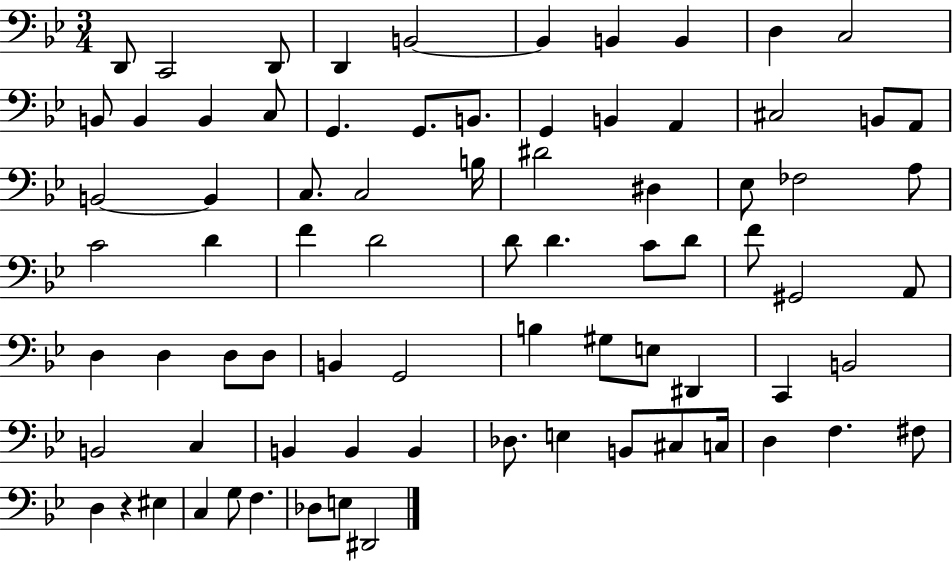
{
  \clef bass
  \numericTimeSignature
  \time 3/4
  \key bes \major
  d,8 c,2 d,8 | d,4 b,2~ | b,4 b,4 b,4 | d4 c2 | \break b,8 b,4 b,4 c8 | g,4. g,8. b,8. | g,4 b,4 a,4 | cis2 b,8 a,8 | \break b,2~ b,4 | c8. c2 b16 | dis'2 dis4 | ees8 fes2 a8 | \break c'2 d'4 | f'4 d'2 | d'8 d'4. c'8 d'8 | f'8 gis,2 a,8 | \break d4 d4 d8 d8 | b,4 g,2 | b4 gis8 e8 dis,4 | c,4 b,2 | \break b,2 c4 | b,4 b,4 b,4 | des8. e4 b,8 cis8 c16 | d4 f4. fis8 | \break d4 r4 eis4 | c4 g8 f4. | des8 e8 dis,2 | \bar "|."
}